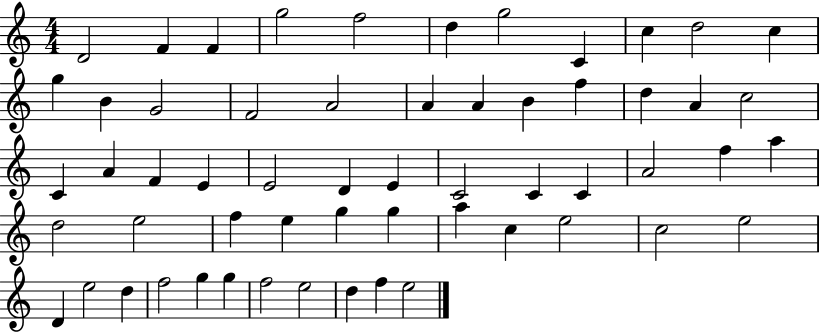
{
  \clef treble
  \numericTimeSignature
  \time 4/4
  \key c \major
  d'2 f'4 f'4 | g''2 f''2 | d''4 g''2 c'4 | c''4 d''2 c''4 | \break g''4 b'4 g'2 | f'2 a'2 | a'4 a'4 b'4 f''4 | d''4 a'4 c''2 | \break c'4 a'4 f'4 e'4 | e'2 d'4 e'4 | c'2 c'4 c'4 | a'2 f''4 a''4 | \break d''2 e''2 | f''4 e''4 g''4 g''4 | a''4 c''4 e''2 | c''2 e''2 | \break d'4 e''2 d''4 | f''2 g''4 g''4 | f''2 e''2 | d''4 f''4 e''2 | \break \bar "|."
}